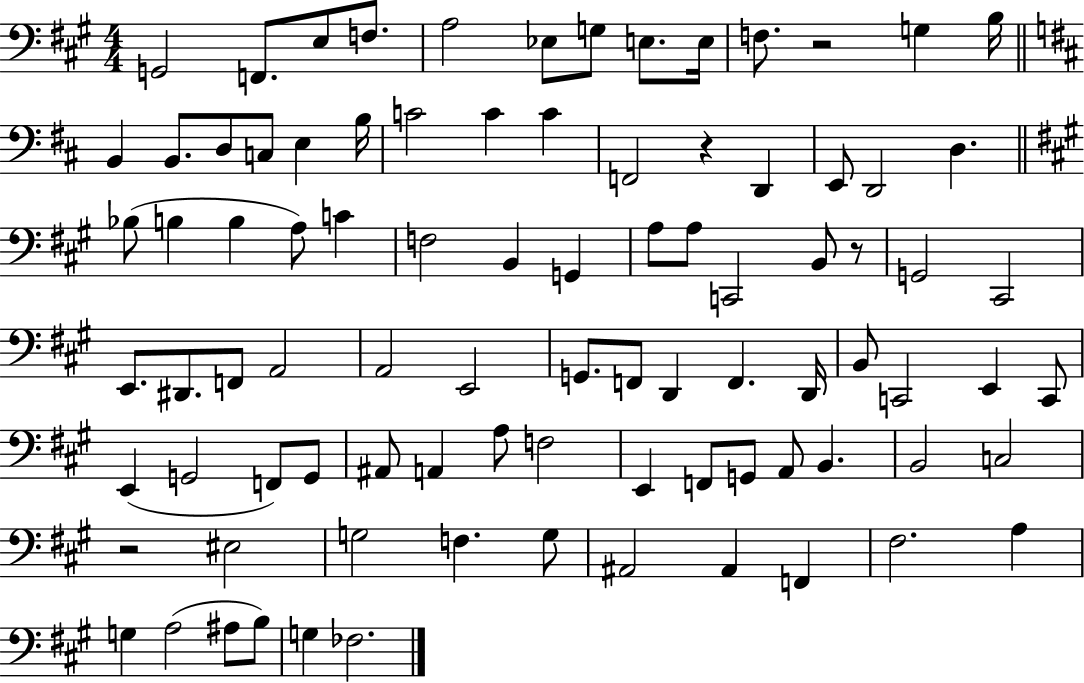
{
  \clef bass
  \numericTimeSignature
  \time 4/4
  \key a \major
  g,2 f,8. e8 f8. | a2 ees8 g8 e8. e16 | f8. r2 g4 b16 | \bar "||" \break \key d \major b,4 b,8. d8 c8 e4 b16 | c'2 c'4 c'4 | f,2 r4 d,4 | e,8 d,2 d4. | \break \bar "||" \break \key a \major bes8( b4 b4 a8) c'4 | f2 b,4 g,4 | a8 a8 c,2 b,8 r8 | g,2 cis,2 | \break e,8. dis,8. f,8 a,2 | a,2 e,2 | g,8. f,8 d,4 f,4. d,16 | b,8 c,2 e,4 c,8 | \break e,4( g,2 f,8) g,8 | ais,8 a,4 a8 f2 | e,4 f,8 g,8 a,8 b,4. | b,2 c2 | \break r2 eis2 | g2 f4. g8 | ais,2 ais,4 f,4 | fis2. a4 | \break g4 a2( ais8 b8) | g4 fes2. | \bar "|."
}